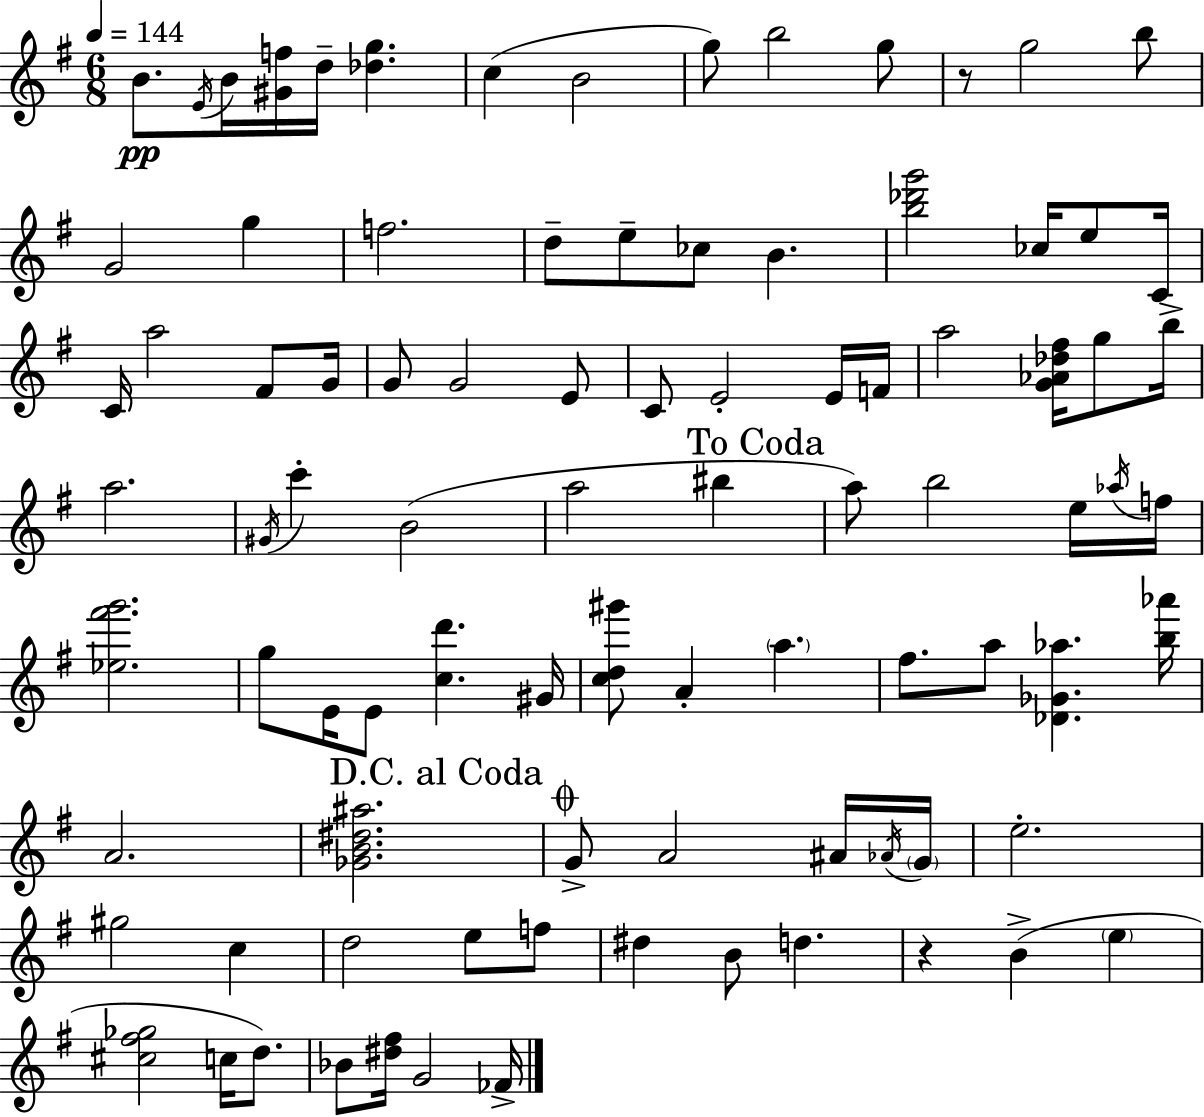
X:1
T:
M:6/8
L:1/8
Q:1/4=144
K:G
!pp!B3/2 {/E/2} B/2 [^G=f]/2 !tenuto!d/2 [_d=g]3 | (c2 B4 | g) b4 g | z g4 b |
G4 g2 | =f6 | !tenuto!d !tenuto!e _c B3 | [b_d'g']4 _c/2 e =C/2 |
C/2 a4 F G/2 | G G4 E | C .E4 E/2 =F/2 | a4 [G_A_df]/2 g !accent!b/2 |
a6 | {/^G/2} .c'2 (B4 | a4 ^b2 "^To Coda"| a) b4 e/2 {/_a/2} =f/2 |
[_ef'g']6 | g E/2 E [cd']3 ^G/2 | [cd^g'] .A2 a3 | f3/2 a [_D_G_a]3 [b_a']/2 |
A6 | [_GB^d^a]6 "^D.C. al Coda"| !coda!!accent!G A4 ^A/2 {/_A/2} G/2 | .e6 |
^g4 c2 | d4 e =f | ^d2 B =d3 | z2 (!accent!B2 e2 |
[^cf_g]4 =c/2 d3/2) | _B [^df]/2 G4 !accent!_F/2 |]